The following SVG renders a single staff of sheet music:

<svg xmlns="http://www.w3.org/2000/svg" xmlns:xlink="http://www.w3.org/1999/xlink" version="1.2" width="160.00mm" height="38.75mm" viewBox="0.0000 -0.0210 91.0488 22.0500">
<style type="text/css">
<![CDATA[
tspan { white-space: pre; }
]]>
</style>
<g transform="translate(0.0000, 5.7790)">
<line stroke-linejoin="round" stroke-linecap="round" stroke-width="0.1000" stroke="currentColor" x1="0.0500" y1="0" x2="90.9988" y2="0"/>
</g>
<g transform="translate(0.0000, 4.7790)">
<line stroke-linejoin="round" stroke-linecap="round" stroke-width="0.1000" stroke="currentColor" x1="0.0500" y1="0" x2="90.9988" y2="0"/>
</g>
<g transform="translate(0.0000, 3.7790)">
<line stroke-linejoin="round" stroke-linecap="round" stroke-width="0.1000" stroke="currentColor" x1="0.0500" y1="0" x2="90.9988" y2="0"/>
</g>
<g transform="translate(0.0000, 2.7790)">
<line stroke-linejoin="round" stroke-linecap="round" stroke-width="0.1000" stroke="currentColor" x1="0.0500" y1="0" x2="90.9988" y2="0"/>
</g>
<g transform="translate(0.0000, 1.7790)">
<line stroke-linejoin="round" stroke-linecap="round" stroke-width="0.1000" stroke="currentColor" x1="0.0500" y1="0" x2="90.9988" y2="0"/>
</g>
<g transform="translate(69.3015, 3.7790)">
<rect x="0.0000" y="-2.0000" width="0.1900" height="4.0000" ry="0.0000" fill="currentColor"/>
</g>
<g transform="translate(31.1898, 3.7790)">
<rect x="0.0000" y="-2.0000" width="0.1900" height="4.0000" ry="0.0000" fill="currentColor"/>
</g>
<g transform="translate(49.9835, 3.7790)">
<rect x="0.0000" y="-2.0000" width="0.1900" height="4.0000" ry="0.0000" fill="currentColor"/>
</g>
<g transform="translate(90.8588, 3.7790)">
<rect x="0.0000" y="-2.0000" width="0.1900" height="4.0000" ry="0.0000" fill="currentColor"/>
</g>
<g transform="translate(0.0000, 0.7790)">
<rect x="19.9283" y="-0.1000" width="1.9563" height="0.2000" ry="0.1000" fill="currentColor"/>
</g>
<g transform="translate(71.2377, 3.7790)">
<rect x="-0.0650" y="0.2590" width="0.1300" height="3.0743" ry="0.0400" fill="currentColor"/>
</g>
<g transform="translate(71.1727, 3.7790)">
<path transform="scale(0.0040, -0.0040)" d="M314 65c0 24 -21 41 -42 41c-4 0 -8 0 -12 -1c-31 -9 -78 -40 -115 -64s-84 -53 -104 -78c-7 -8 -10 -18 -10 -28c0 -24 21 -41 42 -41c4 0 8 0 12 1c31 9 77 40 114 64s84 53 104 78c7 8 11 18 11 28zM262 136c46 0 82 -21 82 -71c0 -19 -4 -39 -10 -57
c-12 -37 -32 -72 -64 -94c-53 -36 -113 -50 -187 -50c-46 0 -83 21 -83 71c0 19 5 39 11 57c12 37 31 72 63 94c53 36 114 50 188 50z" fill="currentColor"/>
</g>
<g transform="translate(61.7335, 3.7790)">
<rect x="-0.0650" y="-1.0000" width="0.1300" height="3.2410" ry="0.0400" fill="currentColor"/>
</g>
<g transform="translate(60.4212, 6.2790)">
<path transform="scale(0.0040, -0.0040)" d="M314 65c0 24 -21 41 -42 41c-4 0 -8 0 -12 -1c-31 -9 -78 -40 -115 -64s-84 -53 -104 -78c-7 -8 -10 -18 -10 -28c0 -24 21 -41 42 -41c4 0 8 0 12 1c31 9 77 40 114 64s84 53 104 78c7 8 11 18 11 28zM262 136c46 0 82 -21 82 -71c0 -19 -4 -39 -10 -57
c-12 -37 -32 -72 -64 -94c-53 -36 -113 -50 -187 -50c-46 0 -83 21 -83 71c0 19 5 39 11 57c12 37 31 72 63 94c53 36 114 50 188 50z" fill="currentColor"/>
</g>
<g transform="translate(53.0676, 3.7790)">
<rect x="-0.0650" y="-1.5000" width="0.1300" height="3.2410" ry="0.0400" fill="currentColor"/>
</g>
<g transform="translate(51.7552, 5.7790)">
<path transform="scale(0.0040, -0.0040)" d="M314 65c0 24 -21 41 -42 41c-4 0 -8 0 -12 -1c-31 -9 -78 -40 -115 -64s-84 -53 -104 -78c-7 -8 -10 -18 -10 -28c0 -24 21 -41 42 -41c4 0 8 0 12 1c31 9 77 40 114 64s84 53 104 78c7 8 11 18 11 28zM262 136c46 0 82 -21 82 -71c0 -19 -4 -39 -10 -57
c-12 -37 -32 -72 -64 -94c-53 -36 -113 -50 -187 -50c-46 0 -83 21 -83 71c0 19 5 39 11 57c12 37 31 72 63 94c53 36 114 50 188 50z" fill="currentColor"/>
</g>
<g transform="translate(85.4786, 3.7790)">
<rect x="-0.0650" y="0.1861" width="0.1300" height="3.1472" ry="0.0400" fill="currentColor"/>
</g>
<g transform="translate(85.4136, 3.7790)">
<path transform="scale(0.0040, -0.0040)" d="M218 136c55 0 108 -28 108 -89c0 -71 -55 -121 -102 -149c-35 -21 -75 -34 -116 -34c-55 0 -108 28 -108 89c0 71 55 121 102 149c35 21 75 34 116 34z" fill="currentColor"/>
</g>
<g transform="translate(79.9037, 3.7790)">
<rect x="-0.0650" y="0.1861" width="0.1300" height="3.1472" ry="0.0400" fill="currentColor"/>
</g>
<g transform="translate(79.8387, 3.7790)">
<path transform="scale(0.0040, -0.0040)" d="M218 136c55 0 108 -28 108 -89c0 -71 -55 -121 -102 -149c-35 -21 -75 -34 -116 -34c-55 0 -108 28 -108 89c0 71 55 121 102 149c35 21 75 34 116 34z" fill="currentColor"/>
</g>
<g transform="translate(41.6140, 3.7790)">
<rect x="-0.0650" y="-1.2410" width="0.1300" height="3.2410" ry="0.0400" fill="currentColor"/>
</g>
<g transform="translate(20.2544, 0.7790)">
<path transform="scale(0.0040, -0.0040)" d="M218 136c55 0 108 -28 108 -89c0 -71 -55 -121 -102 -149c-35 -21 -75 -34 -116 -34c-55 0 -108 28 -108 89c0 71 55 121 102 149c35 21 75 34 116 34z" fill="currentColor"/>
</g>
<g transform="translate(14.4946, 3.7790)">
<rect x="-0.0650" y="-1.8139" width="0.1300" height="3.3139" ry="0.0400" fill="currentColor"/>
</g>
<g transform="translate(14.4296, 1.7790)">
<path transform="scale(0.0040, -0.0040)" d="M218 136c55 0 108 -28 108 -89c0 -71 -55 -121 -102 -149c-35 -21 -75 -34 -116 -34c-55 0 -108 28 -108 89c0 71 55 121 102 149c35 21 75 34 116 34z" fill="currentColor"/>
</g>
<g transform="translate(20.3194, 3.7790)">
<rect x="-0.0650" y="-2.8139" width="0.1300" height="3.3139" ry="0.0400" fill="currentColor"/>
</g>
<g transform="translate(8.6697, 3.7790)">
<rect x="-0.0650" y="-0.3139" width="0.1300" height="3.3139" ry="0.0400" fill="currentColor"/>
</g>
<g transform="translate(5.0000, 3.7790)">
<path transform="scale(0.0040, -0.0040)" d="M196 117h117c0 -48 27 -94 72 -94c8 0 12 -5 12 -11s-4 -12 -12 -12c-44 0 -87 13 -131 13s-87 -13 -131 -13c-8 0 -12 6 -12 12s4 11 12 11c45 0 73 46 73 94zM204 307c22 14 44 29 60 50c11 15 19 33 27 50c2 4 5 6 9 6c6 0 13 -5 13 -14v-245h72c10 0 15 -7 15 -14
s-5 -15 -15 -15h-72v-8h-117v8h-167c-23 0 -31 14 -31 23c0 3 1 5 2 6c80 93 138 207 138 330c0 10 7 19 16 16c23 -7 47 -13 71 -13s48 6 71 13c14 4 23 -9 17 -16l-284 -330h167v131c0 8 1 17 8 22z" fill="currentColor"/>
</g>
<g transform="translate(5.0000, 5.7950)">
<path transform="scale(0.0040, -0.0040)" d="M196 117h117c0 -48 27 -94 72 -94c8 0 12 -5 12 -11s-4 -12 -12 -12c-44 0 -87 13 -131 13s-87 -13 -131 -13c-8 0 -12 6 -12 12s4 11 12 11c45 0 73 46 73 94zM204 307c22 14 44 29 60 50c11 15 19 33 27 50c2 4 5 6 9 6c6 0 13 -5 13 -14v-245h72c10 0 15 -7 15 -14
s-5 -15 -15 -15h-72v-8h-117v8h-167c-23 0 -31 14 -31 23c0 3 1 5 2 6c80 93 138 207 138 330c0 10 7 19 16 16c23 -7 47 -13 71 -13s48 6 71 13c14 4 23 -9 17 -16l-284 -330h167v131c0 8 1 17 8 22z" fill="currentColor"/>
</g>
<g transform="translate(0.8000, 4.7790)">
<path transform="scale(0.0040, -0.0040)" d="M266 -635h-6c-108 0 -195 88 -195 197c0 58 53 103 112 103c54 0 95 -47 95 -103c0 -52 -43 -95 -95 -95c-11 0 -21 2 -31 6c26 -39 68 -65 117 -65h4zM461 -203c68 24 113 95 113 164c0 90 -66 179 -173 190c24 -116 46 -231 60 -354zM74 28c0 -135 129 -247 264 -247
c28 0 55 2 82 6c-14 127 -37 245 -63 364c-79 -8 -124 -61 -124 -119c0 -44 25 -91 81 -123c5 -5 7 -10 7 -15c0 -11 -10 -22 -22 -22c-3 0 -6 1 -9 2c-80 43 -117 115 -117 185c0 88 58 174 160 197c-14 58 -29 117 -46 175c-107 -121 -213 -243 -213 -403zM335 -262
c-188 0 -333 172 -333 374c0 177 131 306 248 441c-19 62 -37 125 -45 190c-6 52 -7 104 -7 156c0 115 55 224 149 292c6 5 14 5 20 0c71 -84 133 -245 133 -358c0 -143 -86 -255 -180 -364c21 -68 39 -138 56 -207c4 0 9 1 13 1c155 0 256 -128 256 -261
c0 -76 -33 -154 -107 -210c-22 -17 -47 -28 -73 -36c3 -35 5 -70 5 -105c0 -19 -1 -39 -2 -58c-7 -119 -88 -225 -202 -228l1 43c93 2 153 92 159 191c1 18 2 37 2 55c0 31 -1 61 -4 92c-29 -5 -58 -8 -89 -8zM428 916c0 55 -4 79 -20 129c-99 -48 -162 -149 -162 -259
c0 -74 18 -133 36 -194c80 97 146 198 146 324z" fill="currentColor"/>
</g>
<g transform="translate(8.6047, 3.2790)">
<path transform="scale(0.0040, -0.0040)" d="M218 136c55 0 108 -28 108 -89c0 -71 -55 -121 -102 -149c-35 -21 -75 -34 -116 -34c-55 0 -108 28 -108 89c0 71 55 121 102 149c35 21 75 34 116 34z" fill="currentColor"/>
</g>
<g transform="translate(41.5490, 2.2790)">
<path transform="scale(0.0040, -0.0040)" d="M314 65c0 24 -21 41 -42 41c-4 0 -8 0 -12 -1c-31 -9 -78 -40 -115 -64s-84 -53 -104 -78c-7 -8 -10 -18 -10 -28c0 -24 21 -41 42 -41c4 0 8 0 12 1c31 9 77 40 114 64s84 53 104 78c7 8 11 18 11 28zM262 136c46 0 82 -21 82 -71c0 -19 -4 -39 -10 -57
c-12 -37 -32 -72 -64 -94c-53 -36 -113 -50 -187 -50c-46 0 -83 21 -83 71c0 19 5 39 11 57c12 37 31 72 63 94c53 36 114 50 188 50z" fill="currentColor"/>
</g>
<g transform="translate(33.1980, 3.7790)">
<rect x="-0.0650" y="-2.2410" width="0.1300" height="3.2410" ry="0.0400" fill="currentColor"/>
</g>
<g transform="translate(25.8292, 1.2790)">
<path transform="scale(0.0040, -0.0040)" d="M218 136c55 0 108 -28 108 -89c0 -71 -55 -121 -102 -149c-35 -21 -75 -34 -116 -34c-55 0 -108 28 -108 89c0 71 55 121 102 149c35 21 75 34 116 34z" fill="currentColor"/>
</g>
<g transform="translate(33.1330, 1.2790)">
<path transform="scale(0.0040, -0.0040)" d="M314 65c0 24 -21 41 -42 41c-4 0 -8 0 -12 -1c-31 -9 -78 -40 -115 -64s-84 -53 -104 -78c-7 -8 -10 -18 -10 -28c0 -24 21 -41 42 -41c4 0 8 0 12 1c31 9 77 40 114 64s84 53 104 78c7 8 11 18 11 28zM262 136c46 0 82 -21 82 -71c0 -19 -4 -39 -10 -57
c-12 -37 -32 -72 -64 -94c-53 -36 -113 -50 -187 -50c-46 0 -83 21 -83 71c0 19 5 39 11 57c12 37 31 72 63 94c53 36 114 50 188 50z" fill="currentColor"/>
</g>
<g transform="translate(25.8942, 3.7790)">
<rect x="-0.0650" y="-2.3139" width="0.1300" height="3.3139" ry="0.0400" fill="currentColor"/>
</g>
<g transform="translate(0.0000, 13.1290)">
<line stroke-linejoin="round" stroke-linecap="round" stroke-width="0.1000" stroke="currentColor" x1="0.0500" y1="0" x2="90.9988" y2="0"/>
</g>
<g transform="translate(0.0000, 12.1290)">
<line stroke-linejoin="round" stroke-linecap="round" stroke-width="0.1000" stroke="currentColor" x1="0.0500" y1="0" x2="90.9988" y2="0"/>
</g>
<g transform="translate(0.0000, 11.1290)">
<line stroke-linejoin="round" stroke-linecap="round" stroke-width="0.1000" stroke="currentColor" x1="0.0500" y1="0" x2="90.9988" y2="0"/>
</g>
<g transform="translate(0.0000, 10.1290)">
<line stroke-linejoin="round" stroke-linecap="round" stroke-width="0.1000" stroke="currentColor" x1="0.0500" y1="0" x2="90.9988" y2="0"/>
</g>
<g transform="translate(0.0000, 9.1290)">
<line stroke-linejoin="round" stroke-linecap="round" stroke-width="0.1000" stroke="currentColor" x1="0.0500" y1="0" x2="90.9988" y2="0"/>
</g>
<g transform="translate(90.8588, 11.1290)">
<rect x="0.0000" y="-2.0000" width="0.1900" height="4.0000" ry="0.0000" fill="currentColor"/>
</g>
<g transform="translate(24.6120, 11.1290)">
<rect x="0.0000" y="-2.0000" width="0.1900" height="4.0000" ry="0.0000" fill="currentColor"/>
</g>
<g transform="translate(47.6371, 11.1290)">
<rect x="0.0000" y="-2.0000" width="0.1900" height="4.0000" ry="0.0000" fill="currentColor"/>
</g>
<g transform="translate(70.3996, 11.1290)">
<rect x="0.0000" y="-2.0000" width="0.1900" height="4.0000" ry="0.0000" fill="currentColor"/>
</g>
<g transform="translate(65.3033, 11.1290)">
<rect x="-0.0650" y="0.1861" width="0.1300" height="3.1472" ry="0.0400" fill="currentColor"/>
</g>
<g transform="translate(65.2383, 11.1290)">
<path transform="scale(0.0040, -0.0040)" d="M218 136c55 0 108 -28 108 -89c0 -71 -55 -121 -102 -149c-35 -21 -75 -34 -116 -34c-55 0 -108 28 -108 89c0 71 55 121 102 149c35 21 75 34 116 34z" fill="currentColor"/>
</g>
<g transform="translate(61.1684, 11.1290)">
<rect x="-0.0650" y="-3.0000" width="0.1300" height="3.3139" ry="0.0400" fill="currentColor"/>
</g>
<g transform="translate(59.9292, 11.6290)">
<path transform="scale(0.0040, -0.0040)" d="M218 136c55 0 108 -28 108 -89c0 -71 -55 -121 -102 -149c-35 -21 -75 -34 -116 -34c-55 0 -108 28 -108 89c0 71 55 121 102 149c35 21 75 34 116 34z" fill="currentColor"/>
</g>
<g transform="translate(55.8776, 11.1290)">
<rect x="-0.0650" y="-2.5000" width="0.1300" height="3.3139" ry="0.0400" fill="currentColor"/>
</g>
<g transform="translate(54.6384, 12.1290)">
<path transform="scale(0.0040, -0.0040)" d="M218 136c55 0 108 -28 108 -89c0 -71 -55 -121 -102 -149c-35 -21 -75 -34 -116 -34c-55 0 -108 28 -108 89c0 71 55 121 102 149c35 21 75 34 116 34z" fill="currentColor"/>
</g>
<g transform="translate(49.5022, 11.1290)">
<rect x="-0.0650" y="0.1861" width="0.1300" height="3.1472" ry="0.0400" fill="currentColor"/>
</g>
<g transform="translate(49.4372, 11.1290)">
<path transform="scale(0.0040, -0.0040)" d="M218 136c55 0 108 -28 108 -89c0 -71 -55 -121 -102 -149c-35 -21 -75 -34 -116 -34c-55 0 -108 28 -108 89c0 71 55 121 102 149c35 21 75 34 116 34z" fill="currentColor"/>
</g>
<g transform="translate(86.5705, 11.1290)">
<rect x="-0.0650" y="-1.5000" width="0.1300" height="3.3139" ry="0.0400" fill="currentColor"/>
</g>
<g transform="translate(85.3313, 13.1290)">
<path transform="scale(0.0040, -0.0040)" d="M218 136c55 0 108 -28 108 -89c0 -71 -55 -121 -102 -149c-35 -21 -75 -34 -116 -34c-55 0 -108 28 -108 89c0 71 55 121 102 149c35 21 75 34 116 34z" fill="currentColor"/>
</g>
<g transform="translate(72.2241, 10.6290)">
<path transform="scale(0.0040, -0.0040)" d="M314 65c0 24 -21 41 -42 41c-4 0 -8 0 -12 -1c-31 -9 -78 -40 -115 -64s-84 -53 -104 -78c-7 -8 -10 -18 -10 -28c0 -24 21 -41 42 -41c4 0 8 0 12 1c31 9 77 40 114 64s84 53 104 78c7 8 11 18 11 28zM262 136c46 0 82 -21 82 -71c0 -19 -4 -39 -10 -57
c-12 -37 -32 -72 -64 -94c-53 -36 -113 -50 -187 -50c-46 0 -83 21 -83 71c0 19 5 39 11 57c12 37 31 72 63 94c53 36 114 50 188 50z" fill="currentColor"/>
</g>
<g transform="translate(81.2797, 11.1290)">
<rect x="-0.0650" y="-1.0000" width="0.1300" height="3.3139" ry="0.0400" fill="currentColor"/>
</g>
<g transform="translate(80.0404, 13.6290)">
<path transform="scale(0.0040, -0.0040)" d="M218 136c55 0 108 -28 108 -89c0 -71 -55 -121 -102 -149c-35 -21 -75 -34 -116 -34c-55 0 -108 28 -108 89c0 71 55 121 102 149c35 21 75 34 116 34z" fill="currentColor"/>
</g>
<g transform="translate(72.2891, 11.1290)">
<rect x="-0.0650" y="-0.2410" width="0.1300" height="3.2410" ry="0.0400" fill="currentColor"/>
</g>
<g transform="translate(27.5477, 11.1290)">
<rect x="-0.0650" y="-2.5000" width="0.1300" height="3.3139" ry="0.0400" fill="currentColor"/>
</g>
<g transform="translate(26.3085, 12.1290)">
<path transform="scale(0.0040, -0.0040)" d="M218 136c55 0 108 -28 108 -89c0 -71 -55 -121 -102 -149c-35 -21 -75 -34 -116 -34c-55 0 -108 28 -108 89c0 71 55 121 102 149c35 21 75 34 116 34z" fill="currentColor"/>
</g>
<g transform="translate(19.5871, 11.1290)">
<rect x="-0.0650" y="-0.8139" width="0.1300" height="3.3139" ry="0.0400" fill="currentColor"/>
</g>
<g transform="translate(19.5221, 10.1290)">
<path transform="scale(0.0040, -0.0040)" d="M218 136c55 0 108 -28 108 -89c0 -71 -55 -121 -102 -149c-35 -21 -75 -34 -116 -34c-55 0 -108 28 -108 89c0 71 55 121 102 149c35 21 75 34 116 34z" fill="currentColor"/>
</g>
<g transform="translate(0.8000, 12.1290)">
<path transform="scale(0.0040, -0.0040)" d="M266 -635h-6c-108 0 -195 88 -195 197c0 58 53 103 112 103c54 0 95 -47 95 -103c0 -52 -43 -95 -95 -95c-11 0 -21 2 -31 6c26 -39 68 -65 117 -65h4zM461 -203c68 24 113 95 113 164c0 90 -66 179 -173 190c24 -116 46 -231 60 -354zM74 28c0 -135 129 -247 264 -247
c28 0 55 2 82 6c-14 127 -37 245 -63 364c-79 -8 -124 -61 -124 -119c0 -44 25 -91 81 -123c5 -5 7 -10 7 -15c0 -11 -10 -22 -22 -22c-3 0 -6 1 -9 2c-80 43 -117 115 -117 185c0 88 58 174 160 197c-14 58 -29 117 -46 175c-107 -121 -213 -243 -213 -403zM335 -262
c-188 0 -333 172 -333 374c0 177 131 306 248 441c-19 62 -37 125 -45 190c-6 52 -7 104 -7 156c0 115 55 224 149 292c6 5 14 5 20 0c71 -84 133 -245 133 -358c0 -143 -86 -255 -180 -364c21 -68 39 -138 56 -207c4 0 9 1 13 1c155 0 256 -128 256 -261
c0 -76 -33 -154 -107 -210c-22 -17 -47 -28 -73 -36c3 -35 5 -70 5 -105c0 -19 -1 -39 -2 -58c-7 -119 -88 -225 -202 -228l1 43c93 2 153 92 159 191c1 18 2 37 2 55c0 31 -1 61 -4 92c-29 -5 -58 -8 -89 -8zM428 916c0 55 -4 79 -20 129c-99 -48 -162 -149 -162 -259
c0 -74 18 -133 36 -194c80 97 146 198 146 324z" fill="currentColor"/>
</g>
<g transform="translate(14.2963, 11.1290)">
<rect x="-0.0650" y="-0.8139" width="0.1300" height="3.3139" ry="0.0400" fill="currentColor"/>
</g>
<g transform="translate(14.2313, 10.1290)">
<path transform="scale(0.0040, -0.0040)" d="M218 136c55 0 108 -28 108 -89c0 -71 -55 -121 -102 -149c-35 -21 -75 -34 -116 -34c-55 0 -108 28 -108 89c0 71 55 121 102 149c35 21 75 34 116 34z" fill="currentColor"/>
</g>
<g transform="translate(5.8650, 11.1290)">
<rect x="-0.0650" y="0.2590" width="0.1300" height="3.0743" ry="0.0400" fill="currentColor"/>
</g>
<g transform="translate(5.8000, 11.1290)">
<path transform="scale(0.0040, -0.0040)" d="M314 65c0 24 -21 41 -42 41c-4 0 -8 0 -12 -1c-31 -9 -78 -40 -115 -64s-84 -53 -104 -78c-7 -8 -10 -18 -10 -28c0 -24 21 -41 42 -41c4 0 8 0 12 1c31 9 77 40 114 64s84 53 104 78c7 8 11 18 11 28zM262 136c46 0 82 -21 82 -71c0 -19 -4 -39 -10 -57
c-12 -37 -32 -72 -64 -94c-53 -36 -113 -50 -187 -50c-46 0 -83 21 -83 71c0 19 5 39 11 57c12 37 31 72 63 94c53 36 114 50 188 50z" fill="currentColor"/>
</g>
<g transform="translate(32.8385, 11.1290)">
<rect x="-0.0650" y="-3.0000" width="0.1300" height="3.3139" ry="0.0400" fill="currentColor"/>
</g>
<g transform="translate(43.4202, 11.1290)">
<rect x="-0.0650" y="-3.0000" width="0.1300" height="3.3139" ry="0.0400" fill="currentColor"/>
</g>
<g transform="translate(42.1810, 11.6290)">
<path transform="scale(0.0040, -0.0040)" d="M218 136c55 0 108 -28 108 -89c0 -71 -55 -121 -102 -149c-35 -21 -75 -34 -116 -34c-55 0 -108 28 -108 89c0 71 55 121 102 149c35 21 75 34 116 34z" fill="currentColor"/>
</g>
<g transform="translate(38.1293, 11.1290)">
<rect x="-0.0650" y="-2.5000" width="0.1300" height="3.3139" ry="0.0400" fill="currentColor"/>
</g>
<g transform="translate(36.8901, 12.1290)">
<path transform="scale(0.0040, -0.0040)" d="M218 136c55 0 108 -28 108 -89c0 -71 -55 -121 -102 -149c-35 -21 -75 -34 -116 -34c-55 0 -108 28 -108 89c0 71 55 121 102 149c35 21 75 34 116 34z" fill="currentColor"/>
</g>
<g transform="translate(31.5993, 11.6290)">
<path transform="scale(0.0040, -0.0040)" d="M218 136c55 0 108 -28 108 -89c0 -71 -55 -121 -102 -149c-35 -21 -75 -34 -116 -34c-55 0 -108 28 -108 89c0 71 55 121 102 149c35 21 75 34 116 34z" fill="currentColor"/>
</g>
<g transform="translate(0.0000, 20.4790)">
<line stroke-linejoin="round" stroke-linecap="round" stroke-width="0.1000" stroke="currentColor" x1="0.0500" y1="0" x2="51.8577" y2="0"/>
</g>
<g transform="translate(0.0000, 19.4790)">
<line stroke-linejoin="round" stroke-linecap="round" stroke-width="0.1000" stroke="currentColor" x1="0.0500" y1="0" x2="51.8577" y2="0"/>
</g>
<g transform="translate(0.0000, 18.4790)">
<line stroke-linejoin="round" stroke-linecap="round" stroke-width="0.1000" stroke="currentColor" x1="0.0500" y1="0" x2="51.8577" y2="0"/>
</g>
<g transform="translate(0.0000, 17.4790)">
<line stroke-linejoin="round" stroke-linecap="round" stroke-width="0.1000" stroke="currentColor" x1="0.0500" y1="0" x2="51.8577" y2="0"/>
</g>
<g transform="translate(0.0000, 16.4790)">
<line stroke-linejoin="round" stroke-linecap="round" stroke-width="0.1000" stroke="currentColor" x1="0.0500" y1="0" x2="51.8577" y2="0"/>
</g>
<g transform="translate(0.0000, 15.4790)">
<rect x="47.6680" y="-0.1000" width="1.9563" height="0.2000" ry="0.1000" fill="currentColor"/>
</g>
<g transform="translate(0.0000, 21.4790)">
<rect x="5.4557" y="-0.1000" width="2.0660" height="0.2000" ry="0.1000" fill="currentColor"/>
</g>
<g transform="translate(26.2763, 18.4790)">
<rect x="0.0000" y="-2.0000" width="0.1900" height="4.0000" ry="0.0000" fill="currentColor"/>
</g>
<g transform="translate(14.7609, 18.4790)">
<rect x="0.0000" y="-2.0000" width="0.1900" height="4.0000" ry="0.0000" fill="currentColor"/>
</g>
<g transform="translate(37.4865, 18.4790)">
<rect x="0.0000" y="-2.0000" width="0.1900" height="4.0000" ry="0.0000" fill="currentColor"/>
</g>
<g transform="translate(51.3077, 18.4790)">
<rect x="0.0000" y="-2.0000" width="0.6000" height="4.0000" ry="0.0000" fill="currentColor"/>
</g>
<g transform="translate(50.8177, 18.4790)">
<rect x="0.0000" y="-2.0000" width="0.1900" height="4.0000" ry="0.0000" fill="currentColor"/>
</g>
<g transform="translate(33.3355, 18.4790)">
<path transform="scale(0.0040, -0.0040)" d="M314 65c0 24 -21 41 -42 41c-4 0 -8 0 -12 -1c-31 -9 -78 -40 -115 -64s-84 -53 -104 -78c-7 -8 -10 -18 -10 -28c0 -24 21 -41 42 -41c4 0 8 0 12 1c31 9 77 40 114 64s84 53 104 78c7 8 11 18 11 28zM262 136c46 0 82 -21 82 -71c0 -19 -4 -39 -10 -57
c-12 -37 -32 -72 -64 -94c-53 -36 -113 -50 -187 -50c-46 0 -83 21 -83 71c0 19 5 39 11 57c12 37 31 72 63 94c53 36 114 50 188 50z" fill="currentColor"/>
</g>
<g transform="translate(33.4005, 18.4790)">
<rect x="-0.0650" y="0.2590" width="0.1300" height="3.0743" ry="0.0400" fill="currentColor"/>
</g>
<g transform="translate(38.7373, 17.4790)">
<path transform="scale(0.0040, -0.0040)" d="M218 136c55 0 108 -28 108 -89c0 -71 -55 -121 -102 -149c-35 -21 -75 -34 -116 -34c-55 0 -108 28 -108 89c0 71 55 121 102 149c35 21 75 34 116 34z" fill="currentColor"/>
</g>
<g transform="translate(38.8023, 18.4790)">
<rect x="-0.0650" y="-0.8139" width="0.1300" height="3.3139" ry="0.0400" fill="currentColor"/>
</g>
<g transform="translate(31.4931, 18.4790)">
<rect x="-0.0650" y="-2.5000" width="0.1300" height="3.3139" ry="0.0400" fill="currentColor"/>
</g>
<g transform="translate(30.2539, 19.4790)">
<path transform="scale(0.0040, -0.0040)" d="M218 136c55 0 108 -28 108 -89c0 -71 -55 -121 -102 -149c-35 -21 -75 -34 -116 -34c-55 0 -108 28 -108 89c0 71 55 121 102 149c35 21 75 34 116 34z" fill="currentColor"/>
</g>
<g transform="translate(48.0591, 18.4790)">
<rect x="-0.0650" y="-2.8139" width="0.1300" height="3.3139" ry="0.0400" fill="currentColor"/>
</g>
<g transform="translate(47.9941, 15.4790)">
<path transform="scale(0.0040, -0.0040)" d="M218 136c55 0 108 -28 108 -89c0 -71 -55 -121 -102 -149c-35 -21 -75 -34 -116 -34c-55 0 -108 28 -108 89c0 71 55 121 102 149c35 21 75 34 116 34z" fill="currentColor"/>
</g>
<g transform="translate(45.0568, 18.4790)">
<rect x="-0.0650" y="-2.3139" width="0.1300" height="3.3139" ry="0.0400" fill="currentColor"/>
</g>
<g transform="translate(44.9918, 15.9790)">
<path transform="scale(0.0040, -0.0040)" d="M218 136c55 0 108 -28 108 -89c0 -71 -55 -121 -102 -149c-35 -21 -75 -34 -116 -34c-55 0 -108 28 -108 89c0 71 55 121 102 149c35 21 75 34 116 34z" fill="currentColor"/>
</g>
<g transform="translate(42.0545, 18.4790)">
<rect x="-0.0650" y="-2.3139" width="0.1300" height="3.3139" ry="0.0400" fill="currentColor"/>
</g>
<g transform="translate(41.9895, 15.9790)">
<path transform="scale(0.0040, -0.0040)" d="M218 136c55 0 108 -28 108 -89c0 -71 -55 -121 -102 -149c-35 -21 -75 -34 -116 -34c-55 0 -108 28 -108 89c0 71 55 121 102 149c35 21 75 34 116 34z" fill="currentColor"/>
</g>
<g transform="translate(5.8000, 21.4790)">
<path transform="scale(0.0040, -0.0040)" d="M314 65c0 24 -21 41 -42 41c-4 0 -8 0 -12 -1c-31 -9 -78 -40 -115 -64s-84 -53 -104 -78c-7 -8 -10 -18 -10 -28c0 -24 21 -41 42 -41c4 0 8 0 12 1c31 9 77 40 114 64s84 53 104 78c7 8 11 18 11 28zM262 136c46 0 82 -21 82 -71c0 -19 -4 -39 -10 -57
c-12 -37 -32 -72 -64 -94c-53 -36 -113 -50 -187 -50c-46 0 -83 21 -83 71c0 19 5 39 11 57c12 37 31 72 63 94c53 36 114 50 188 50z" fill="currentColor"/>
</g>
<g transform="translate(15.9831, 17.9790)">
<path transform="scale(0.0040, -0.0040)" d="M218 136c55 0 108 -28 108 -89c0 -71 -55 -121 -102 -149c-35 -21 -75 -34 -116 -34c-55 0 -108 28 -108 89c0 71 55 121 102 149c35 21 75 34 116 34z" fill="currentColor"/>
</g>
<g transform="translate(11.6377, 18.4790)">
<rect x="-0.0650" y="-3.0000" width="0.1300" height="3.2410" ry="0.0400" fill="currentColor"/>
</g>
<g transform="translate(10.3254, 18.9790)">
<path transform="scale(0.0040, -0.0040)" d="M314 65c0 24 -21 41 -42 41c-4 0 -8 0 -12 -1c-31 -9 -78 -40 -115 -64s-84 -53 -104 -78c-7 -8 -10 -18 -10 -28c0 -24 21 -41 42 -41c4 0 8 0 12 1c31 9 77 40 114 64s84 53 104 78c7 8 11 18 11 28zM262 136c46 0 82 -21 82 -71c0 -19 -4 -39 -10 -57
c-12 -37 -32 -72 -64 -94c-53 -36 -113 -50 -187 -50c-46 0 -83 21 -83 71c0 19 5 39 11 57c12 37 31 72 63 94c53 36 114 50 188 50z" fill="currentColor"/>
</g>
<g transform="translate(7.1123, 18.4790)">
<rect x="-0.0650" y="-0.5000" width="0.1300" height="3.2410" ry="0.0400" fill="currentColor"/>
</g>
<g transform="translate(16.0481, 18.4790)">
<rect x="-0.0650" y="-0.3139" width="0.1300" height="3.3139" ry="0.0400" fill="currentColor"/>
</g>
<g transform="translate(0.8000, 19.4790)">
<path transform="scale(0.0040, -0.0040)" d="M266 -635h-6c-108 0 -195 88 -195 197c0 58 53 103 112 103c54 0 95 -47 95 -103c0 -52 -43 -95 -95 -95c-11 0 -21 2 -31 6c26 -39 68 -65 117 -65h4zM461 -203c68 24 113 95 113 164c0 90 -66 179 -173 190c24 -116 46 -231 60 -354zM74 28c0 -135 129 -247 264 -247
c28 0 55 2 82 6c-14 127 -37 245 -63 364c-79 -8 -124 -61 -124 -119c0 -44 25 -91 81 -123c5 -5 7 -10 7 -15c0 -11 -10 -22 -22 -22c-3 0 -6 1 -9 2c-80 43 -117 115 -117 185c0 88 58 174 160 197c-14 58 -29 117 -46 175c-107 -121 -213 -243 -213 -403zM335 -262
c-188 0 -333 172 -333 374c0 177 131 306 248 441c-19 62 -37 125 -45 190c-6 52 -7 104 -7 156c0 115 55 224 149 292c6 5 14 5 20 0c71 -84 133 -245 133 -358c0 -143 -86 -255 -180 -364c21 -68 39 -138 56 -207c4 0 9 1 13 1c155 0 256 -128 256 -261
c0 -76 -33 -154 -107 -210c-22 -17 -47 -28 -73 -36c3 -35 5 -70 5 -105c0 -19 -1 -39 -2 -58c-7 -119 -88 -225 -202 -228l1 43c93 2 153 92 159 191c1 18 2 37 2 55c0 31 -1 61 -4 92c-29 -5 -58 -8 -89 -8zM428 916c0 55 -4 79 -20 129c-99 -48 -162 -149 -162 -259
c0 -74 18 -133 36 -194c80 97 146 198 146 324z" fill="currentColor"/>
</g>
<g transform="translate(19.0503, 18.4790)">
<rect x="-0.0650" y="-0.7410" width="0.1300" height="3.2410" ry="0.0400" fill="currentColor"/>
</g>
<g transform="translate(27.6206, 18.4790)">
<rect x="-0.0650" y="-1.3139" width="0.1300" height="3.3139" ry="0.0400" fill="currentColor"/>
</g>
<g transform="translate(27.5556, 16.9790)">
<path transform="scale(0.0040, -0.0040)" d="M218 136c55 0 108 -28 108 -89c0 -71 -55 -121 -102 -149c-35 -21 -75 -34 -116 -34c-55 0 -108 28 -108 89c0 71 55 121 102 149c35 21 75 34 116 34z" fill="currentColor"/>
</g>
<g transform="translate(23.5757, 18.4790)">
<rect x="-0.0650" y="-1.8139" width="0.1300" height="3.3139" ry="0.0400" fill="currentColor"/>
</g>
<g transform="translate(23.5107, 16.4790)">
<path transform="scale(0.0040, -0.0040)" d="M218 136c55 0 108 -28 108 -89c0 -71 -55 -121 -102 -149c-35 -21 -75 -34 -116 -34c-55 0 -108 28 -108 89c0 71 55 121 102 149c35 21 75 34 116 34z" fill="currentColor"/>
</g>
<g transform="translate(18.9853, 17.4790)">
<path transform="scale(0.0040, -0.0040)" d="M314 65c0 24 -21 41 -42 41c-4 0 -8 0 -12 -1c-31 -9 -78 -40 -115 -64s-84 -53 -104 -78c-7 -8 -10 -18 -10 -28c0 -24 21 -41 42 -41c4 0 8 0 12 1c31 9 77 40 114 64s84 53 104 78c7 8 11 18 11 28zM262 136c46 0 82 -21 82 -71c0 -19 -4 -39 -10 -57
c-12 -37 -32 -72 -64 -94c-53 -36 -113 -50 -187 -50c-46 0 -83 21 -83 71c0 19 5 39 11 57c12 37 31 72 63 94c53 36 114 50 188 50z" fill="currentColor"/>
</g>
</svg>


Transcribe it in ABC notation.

X:1
T:
M:4/4
L:1/8
K:C
c2 f2 a2 g2 | g4 e4 | E4 D4 | B4 B2 B2 |
B4 d2 d2 | G2 A2 G2 A2 | B2 G2 A2 B2 | c4 D2 E2 |
C4 A4 | c2 d4 f2 | e2 G2 B4 | d2 g2 g2 a2 |]